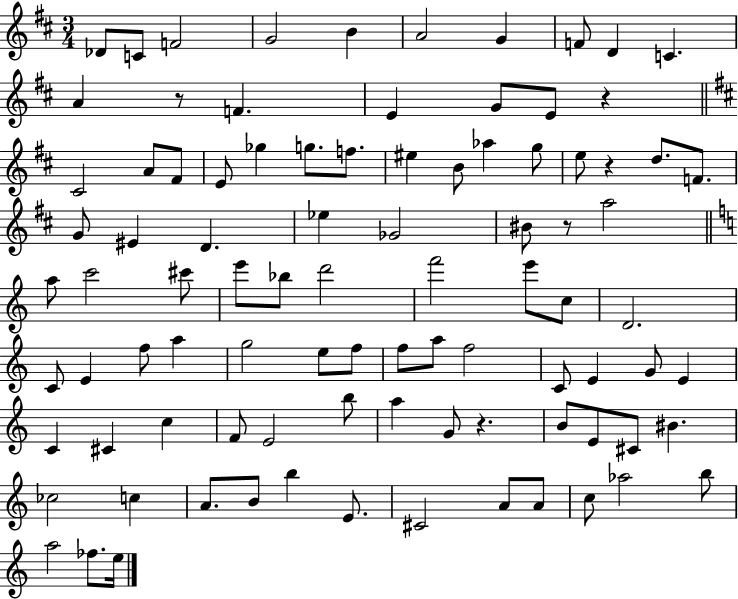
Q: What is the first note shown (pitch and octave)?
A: Db4